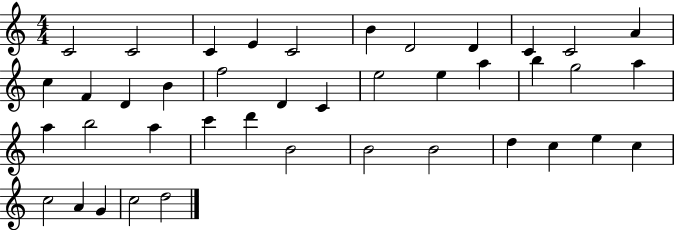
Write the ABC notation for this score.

X:1
T:
M:4/4
L:1/8
K:C
C4 C4 | C2 E2 C4 | B2 D4 D2 | C2 C4 A2 |
c2 F2 D2 B2 | f4 D2 C2 | e4 e2 a2 | b2 g4 a2 |
a2 b4 a2 | c'2 d'2 B4 | B4 B4 | d2 c2 e2 c2 |
c4 A2 G2 | c4 d4 |]